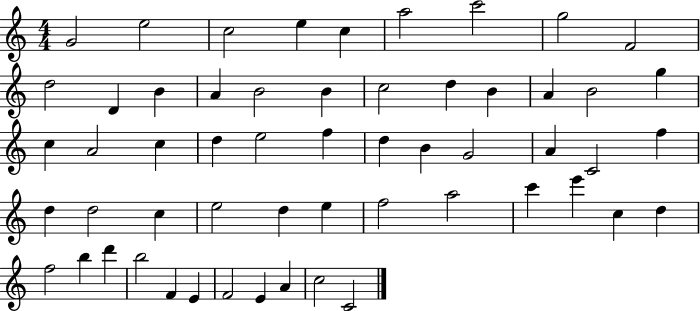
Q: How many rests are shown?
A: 0